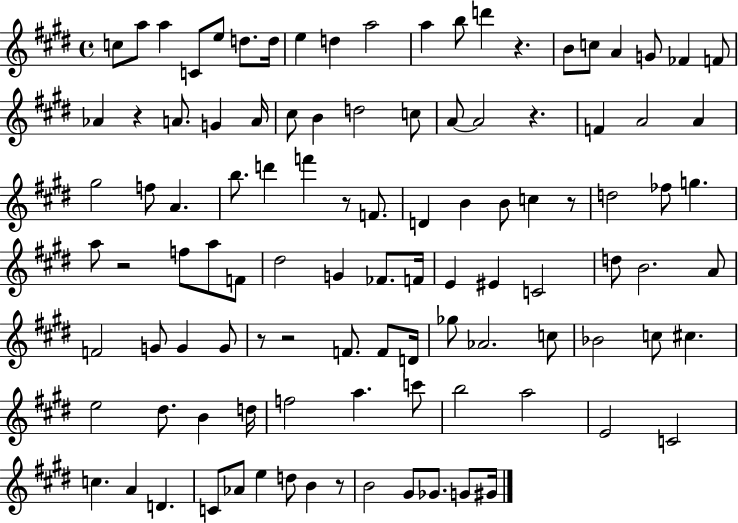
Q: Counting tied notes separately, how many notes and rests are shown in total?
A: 106